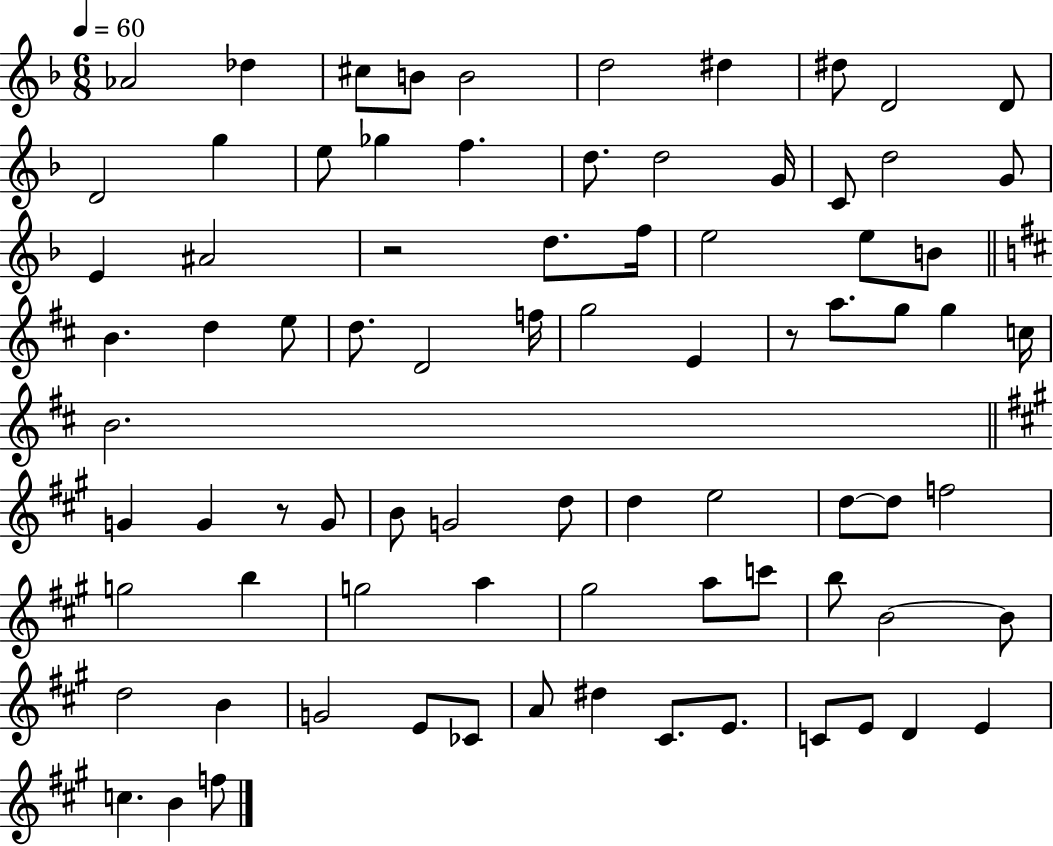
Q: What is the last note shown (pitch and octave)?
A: F5